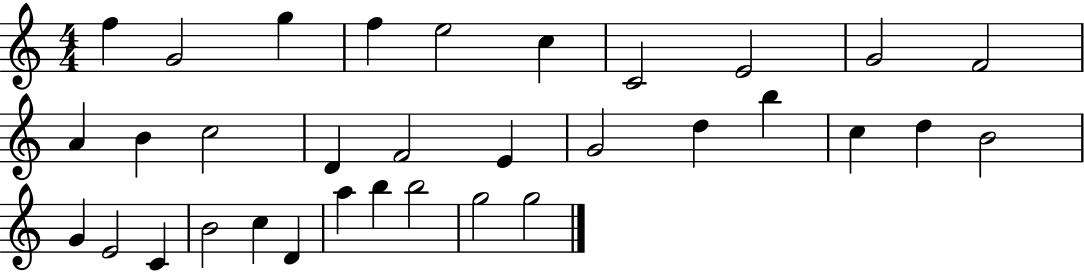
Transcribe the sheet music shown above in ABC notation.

X:1
T:
M:4/4
L:1/8
K:C
f2 G4 g2 | f2 e4 c2 | C4 E4 | G4 F4 |
A2 B2 c4 | D2 F4 E2 | G4 d2 b2 | c2 d2 B4 |
G2 E4 C2 | B4 c2 D2 | a2 b2 b4 | g4 g4 |]